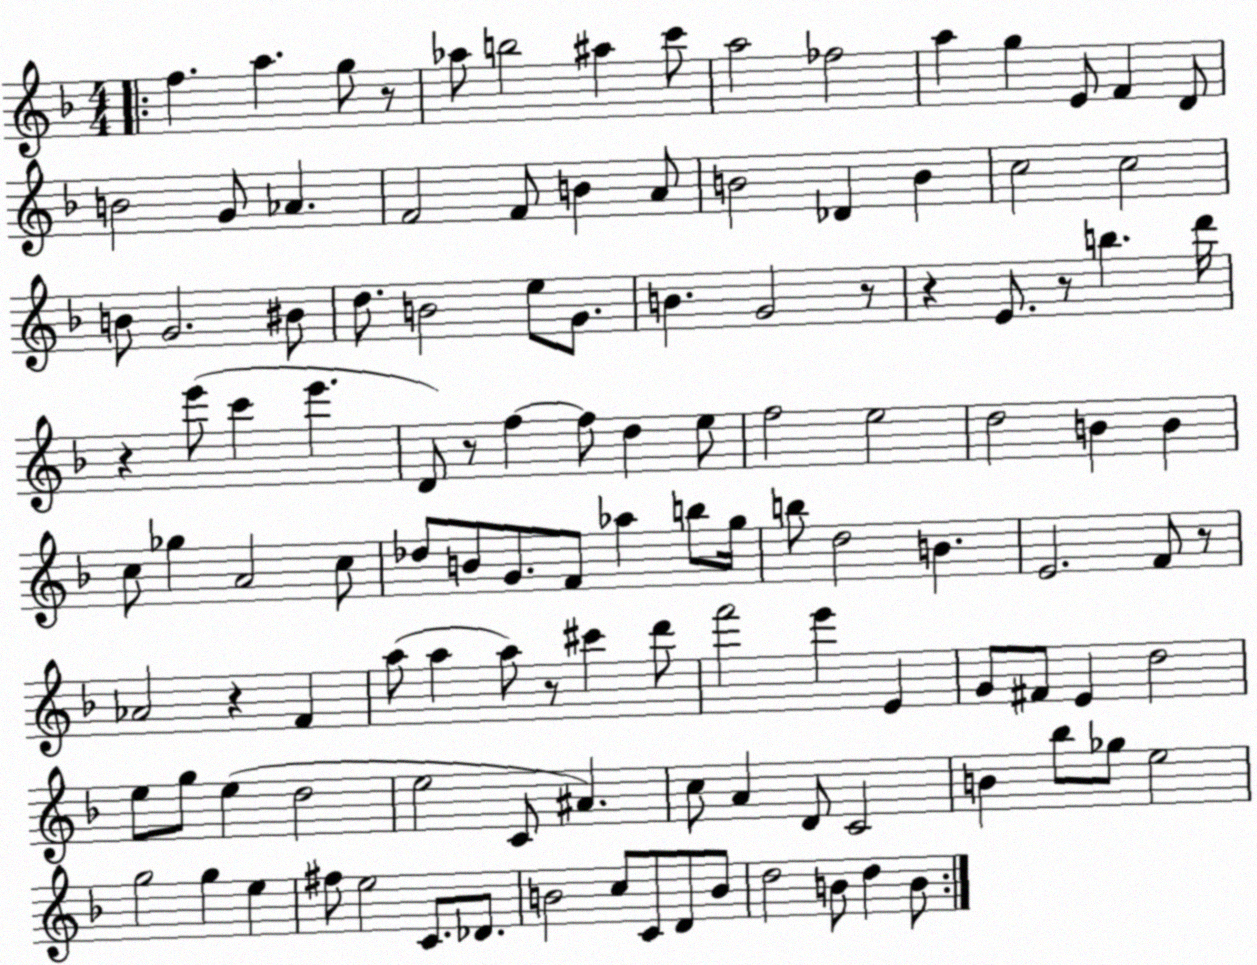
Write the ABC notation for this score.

X:1
T:
M:4/4
L:1/8
K:F
|: f3 a3 g z | _a =b4 ^a2 c' | a4 _f4 | a2 g2 E F2 D |
=B4 G _A3 | F4 F =B2 A | =B4 _D2 =B2 | c4 c4 |
=B G6 ^B | d3/2 =B4 e G3/2 | =B3 G4 z | z2 E3/2 z =b3 d'/2 |
z2 (e' c'2 e'3 | D) z f2- f d2 e | f4 e4 | d4 =B2 =B2 |
c _g2 A4 c | _d =B G3/2 F _a2 =b g/2 | =b d4 =B3 | E6 F z |
_A4 z2 F2 | (a a2 a) z ^c'2 d' | f'4 e'2 E2 | G ^F E2 d4 |
e g (e2 d4 | e4 C ^A3) | c A2 D C4 | =B2 _b _g e4 |
g4 g2 e2 | ^f e4 C3/2 _D3/2 | =B4 c C D =B | d4 =B d2 =B :|